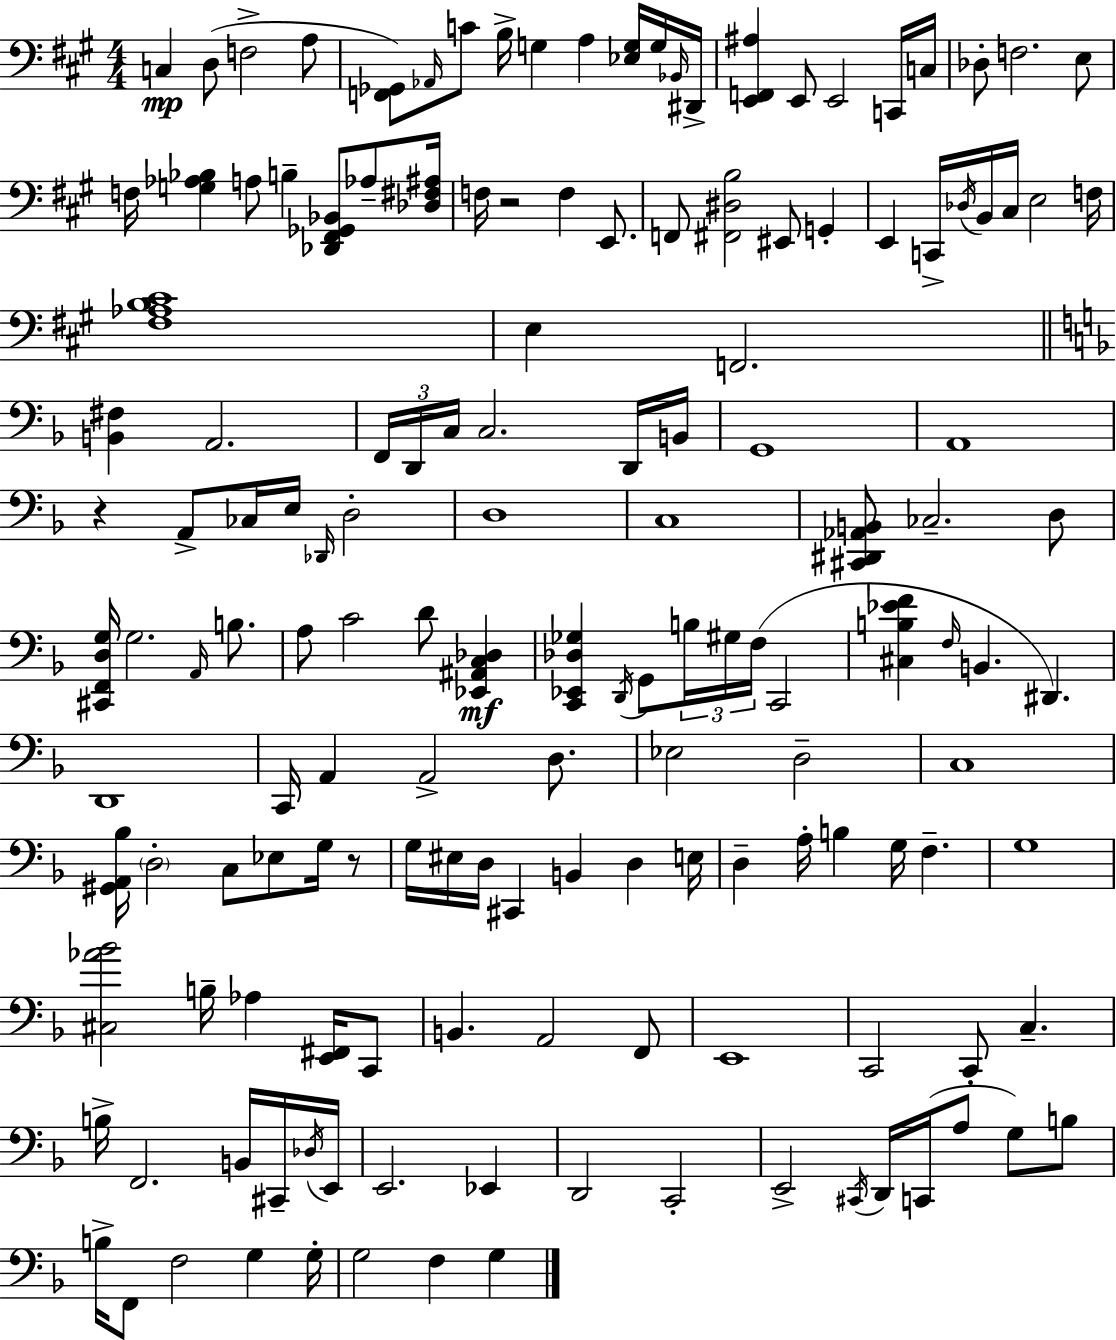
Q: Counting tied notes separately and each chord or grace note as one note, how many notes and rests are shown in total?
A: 151